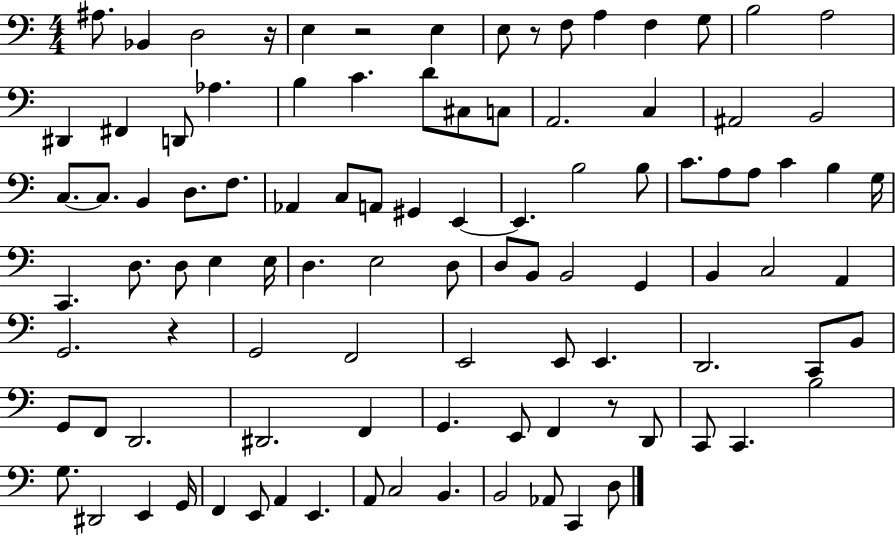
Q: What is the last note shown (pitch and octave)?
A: D3